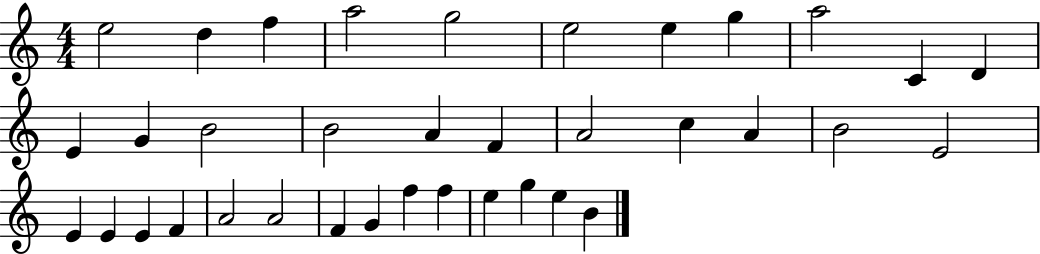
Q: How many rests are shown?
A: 0